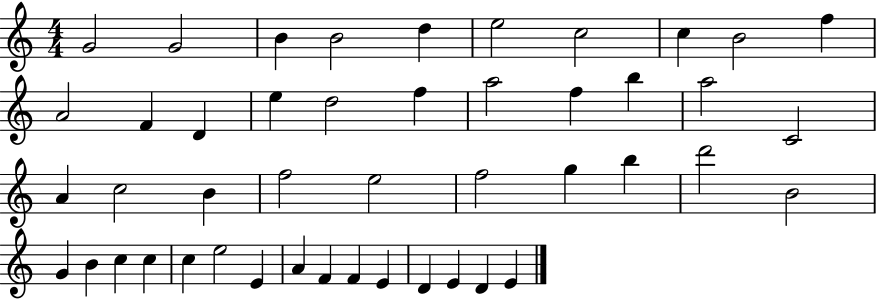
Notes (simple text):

G4/h G4/h B4/q B4/h D5/q E5/h C5/h C5/q B4/h F5/q A4/h F4/q D4/q E5/q D5/h F5/q A5/h F5/q B5/q A5/h C4/h A4/q C5/h B4/q F5/h E5/h F5/h G5/q B5/q D6/h B4/h G4/q B4/q C5/q C5/q C5/q E5/h E4/q A4/q F4/q F4/q E4/q D4/q E4/q D4/q E4/q